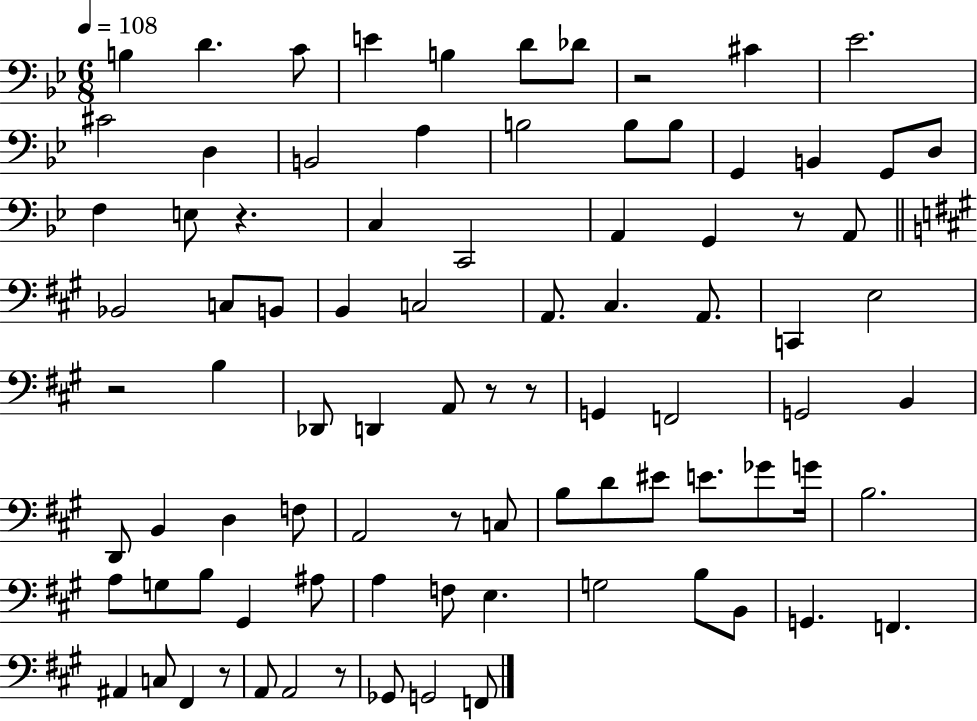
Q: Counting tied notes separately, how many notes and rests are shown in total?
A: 88